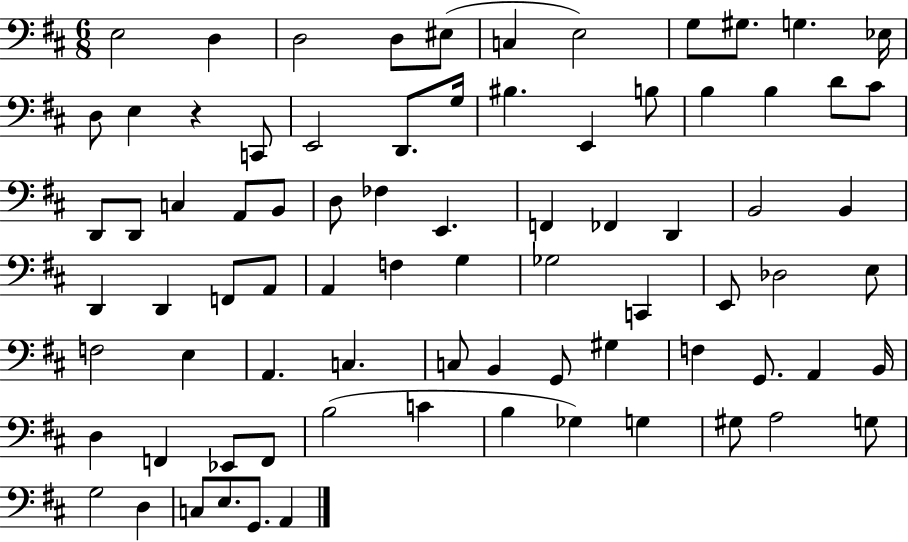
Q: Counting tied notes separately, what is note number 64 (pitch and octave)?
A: Eb2